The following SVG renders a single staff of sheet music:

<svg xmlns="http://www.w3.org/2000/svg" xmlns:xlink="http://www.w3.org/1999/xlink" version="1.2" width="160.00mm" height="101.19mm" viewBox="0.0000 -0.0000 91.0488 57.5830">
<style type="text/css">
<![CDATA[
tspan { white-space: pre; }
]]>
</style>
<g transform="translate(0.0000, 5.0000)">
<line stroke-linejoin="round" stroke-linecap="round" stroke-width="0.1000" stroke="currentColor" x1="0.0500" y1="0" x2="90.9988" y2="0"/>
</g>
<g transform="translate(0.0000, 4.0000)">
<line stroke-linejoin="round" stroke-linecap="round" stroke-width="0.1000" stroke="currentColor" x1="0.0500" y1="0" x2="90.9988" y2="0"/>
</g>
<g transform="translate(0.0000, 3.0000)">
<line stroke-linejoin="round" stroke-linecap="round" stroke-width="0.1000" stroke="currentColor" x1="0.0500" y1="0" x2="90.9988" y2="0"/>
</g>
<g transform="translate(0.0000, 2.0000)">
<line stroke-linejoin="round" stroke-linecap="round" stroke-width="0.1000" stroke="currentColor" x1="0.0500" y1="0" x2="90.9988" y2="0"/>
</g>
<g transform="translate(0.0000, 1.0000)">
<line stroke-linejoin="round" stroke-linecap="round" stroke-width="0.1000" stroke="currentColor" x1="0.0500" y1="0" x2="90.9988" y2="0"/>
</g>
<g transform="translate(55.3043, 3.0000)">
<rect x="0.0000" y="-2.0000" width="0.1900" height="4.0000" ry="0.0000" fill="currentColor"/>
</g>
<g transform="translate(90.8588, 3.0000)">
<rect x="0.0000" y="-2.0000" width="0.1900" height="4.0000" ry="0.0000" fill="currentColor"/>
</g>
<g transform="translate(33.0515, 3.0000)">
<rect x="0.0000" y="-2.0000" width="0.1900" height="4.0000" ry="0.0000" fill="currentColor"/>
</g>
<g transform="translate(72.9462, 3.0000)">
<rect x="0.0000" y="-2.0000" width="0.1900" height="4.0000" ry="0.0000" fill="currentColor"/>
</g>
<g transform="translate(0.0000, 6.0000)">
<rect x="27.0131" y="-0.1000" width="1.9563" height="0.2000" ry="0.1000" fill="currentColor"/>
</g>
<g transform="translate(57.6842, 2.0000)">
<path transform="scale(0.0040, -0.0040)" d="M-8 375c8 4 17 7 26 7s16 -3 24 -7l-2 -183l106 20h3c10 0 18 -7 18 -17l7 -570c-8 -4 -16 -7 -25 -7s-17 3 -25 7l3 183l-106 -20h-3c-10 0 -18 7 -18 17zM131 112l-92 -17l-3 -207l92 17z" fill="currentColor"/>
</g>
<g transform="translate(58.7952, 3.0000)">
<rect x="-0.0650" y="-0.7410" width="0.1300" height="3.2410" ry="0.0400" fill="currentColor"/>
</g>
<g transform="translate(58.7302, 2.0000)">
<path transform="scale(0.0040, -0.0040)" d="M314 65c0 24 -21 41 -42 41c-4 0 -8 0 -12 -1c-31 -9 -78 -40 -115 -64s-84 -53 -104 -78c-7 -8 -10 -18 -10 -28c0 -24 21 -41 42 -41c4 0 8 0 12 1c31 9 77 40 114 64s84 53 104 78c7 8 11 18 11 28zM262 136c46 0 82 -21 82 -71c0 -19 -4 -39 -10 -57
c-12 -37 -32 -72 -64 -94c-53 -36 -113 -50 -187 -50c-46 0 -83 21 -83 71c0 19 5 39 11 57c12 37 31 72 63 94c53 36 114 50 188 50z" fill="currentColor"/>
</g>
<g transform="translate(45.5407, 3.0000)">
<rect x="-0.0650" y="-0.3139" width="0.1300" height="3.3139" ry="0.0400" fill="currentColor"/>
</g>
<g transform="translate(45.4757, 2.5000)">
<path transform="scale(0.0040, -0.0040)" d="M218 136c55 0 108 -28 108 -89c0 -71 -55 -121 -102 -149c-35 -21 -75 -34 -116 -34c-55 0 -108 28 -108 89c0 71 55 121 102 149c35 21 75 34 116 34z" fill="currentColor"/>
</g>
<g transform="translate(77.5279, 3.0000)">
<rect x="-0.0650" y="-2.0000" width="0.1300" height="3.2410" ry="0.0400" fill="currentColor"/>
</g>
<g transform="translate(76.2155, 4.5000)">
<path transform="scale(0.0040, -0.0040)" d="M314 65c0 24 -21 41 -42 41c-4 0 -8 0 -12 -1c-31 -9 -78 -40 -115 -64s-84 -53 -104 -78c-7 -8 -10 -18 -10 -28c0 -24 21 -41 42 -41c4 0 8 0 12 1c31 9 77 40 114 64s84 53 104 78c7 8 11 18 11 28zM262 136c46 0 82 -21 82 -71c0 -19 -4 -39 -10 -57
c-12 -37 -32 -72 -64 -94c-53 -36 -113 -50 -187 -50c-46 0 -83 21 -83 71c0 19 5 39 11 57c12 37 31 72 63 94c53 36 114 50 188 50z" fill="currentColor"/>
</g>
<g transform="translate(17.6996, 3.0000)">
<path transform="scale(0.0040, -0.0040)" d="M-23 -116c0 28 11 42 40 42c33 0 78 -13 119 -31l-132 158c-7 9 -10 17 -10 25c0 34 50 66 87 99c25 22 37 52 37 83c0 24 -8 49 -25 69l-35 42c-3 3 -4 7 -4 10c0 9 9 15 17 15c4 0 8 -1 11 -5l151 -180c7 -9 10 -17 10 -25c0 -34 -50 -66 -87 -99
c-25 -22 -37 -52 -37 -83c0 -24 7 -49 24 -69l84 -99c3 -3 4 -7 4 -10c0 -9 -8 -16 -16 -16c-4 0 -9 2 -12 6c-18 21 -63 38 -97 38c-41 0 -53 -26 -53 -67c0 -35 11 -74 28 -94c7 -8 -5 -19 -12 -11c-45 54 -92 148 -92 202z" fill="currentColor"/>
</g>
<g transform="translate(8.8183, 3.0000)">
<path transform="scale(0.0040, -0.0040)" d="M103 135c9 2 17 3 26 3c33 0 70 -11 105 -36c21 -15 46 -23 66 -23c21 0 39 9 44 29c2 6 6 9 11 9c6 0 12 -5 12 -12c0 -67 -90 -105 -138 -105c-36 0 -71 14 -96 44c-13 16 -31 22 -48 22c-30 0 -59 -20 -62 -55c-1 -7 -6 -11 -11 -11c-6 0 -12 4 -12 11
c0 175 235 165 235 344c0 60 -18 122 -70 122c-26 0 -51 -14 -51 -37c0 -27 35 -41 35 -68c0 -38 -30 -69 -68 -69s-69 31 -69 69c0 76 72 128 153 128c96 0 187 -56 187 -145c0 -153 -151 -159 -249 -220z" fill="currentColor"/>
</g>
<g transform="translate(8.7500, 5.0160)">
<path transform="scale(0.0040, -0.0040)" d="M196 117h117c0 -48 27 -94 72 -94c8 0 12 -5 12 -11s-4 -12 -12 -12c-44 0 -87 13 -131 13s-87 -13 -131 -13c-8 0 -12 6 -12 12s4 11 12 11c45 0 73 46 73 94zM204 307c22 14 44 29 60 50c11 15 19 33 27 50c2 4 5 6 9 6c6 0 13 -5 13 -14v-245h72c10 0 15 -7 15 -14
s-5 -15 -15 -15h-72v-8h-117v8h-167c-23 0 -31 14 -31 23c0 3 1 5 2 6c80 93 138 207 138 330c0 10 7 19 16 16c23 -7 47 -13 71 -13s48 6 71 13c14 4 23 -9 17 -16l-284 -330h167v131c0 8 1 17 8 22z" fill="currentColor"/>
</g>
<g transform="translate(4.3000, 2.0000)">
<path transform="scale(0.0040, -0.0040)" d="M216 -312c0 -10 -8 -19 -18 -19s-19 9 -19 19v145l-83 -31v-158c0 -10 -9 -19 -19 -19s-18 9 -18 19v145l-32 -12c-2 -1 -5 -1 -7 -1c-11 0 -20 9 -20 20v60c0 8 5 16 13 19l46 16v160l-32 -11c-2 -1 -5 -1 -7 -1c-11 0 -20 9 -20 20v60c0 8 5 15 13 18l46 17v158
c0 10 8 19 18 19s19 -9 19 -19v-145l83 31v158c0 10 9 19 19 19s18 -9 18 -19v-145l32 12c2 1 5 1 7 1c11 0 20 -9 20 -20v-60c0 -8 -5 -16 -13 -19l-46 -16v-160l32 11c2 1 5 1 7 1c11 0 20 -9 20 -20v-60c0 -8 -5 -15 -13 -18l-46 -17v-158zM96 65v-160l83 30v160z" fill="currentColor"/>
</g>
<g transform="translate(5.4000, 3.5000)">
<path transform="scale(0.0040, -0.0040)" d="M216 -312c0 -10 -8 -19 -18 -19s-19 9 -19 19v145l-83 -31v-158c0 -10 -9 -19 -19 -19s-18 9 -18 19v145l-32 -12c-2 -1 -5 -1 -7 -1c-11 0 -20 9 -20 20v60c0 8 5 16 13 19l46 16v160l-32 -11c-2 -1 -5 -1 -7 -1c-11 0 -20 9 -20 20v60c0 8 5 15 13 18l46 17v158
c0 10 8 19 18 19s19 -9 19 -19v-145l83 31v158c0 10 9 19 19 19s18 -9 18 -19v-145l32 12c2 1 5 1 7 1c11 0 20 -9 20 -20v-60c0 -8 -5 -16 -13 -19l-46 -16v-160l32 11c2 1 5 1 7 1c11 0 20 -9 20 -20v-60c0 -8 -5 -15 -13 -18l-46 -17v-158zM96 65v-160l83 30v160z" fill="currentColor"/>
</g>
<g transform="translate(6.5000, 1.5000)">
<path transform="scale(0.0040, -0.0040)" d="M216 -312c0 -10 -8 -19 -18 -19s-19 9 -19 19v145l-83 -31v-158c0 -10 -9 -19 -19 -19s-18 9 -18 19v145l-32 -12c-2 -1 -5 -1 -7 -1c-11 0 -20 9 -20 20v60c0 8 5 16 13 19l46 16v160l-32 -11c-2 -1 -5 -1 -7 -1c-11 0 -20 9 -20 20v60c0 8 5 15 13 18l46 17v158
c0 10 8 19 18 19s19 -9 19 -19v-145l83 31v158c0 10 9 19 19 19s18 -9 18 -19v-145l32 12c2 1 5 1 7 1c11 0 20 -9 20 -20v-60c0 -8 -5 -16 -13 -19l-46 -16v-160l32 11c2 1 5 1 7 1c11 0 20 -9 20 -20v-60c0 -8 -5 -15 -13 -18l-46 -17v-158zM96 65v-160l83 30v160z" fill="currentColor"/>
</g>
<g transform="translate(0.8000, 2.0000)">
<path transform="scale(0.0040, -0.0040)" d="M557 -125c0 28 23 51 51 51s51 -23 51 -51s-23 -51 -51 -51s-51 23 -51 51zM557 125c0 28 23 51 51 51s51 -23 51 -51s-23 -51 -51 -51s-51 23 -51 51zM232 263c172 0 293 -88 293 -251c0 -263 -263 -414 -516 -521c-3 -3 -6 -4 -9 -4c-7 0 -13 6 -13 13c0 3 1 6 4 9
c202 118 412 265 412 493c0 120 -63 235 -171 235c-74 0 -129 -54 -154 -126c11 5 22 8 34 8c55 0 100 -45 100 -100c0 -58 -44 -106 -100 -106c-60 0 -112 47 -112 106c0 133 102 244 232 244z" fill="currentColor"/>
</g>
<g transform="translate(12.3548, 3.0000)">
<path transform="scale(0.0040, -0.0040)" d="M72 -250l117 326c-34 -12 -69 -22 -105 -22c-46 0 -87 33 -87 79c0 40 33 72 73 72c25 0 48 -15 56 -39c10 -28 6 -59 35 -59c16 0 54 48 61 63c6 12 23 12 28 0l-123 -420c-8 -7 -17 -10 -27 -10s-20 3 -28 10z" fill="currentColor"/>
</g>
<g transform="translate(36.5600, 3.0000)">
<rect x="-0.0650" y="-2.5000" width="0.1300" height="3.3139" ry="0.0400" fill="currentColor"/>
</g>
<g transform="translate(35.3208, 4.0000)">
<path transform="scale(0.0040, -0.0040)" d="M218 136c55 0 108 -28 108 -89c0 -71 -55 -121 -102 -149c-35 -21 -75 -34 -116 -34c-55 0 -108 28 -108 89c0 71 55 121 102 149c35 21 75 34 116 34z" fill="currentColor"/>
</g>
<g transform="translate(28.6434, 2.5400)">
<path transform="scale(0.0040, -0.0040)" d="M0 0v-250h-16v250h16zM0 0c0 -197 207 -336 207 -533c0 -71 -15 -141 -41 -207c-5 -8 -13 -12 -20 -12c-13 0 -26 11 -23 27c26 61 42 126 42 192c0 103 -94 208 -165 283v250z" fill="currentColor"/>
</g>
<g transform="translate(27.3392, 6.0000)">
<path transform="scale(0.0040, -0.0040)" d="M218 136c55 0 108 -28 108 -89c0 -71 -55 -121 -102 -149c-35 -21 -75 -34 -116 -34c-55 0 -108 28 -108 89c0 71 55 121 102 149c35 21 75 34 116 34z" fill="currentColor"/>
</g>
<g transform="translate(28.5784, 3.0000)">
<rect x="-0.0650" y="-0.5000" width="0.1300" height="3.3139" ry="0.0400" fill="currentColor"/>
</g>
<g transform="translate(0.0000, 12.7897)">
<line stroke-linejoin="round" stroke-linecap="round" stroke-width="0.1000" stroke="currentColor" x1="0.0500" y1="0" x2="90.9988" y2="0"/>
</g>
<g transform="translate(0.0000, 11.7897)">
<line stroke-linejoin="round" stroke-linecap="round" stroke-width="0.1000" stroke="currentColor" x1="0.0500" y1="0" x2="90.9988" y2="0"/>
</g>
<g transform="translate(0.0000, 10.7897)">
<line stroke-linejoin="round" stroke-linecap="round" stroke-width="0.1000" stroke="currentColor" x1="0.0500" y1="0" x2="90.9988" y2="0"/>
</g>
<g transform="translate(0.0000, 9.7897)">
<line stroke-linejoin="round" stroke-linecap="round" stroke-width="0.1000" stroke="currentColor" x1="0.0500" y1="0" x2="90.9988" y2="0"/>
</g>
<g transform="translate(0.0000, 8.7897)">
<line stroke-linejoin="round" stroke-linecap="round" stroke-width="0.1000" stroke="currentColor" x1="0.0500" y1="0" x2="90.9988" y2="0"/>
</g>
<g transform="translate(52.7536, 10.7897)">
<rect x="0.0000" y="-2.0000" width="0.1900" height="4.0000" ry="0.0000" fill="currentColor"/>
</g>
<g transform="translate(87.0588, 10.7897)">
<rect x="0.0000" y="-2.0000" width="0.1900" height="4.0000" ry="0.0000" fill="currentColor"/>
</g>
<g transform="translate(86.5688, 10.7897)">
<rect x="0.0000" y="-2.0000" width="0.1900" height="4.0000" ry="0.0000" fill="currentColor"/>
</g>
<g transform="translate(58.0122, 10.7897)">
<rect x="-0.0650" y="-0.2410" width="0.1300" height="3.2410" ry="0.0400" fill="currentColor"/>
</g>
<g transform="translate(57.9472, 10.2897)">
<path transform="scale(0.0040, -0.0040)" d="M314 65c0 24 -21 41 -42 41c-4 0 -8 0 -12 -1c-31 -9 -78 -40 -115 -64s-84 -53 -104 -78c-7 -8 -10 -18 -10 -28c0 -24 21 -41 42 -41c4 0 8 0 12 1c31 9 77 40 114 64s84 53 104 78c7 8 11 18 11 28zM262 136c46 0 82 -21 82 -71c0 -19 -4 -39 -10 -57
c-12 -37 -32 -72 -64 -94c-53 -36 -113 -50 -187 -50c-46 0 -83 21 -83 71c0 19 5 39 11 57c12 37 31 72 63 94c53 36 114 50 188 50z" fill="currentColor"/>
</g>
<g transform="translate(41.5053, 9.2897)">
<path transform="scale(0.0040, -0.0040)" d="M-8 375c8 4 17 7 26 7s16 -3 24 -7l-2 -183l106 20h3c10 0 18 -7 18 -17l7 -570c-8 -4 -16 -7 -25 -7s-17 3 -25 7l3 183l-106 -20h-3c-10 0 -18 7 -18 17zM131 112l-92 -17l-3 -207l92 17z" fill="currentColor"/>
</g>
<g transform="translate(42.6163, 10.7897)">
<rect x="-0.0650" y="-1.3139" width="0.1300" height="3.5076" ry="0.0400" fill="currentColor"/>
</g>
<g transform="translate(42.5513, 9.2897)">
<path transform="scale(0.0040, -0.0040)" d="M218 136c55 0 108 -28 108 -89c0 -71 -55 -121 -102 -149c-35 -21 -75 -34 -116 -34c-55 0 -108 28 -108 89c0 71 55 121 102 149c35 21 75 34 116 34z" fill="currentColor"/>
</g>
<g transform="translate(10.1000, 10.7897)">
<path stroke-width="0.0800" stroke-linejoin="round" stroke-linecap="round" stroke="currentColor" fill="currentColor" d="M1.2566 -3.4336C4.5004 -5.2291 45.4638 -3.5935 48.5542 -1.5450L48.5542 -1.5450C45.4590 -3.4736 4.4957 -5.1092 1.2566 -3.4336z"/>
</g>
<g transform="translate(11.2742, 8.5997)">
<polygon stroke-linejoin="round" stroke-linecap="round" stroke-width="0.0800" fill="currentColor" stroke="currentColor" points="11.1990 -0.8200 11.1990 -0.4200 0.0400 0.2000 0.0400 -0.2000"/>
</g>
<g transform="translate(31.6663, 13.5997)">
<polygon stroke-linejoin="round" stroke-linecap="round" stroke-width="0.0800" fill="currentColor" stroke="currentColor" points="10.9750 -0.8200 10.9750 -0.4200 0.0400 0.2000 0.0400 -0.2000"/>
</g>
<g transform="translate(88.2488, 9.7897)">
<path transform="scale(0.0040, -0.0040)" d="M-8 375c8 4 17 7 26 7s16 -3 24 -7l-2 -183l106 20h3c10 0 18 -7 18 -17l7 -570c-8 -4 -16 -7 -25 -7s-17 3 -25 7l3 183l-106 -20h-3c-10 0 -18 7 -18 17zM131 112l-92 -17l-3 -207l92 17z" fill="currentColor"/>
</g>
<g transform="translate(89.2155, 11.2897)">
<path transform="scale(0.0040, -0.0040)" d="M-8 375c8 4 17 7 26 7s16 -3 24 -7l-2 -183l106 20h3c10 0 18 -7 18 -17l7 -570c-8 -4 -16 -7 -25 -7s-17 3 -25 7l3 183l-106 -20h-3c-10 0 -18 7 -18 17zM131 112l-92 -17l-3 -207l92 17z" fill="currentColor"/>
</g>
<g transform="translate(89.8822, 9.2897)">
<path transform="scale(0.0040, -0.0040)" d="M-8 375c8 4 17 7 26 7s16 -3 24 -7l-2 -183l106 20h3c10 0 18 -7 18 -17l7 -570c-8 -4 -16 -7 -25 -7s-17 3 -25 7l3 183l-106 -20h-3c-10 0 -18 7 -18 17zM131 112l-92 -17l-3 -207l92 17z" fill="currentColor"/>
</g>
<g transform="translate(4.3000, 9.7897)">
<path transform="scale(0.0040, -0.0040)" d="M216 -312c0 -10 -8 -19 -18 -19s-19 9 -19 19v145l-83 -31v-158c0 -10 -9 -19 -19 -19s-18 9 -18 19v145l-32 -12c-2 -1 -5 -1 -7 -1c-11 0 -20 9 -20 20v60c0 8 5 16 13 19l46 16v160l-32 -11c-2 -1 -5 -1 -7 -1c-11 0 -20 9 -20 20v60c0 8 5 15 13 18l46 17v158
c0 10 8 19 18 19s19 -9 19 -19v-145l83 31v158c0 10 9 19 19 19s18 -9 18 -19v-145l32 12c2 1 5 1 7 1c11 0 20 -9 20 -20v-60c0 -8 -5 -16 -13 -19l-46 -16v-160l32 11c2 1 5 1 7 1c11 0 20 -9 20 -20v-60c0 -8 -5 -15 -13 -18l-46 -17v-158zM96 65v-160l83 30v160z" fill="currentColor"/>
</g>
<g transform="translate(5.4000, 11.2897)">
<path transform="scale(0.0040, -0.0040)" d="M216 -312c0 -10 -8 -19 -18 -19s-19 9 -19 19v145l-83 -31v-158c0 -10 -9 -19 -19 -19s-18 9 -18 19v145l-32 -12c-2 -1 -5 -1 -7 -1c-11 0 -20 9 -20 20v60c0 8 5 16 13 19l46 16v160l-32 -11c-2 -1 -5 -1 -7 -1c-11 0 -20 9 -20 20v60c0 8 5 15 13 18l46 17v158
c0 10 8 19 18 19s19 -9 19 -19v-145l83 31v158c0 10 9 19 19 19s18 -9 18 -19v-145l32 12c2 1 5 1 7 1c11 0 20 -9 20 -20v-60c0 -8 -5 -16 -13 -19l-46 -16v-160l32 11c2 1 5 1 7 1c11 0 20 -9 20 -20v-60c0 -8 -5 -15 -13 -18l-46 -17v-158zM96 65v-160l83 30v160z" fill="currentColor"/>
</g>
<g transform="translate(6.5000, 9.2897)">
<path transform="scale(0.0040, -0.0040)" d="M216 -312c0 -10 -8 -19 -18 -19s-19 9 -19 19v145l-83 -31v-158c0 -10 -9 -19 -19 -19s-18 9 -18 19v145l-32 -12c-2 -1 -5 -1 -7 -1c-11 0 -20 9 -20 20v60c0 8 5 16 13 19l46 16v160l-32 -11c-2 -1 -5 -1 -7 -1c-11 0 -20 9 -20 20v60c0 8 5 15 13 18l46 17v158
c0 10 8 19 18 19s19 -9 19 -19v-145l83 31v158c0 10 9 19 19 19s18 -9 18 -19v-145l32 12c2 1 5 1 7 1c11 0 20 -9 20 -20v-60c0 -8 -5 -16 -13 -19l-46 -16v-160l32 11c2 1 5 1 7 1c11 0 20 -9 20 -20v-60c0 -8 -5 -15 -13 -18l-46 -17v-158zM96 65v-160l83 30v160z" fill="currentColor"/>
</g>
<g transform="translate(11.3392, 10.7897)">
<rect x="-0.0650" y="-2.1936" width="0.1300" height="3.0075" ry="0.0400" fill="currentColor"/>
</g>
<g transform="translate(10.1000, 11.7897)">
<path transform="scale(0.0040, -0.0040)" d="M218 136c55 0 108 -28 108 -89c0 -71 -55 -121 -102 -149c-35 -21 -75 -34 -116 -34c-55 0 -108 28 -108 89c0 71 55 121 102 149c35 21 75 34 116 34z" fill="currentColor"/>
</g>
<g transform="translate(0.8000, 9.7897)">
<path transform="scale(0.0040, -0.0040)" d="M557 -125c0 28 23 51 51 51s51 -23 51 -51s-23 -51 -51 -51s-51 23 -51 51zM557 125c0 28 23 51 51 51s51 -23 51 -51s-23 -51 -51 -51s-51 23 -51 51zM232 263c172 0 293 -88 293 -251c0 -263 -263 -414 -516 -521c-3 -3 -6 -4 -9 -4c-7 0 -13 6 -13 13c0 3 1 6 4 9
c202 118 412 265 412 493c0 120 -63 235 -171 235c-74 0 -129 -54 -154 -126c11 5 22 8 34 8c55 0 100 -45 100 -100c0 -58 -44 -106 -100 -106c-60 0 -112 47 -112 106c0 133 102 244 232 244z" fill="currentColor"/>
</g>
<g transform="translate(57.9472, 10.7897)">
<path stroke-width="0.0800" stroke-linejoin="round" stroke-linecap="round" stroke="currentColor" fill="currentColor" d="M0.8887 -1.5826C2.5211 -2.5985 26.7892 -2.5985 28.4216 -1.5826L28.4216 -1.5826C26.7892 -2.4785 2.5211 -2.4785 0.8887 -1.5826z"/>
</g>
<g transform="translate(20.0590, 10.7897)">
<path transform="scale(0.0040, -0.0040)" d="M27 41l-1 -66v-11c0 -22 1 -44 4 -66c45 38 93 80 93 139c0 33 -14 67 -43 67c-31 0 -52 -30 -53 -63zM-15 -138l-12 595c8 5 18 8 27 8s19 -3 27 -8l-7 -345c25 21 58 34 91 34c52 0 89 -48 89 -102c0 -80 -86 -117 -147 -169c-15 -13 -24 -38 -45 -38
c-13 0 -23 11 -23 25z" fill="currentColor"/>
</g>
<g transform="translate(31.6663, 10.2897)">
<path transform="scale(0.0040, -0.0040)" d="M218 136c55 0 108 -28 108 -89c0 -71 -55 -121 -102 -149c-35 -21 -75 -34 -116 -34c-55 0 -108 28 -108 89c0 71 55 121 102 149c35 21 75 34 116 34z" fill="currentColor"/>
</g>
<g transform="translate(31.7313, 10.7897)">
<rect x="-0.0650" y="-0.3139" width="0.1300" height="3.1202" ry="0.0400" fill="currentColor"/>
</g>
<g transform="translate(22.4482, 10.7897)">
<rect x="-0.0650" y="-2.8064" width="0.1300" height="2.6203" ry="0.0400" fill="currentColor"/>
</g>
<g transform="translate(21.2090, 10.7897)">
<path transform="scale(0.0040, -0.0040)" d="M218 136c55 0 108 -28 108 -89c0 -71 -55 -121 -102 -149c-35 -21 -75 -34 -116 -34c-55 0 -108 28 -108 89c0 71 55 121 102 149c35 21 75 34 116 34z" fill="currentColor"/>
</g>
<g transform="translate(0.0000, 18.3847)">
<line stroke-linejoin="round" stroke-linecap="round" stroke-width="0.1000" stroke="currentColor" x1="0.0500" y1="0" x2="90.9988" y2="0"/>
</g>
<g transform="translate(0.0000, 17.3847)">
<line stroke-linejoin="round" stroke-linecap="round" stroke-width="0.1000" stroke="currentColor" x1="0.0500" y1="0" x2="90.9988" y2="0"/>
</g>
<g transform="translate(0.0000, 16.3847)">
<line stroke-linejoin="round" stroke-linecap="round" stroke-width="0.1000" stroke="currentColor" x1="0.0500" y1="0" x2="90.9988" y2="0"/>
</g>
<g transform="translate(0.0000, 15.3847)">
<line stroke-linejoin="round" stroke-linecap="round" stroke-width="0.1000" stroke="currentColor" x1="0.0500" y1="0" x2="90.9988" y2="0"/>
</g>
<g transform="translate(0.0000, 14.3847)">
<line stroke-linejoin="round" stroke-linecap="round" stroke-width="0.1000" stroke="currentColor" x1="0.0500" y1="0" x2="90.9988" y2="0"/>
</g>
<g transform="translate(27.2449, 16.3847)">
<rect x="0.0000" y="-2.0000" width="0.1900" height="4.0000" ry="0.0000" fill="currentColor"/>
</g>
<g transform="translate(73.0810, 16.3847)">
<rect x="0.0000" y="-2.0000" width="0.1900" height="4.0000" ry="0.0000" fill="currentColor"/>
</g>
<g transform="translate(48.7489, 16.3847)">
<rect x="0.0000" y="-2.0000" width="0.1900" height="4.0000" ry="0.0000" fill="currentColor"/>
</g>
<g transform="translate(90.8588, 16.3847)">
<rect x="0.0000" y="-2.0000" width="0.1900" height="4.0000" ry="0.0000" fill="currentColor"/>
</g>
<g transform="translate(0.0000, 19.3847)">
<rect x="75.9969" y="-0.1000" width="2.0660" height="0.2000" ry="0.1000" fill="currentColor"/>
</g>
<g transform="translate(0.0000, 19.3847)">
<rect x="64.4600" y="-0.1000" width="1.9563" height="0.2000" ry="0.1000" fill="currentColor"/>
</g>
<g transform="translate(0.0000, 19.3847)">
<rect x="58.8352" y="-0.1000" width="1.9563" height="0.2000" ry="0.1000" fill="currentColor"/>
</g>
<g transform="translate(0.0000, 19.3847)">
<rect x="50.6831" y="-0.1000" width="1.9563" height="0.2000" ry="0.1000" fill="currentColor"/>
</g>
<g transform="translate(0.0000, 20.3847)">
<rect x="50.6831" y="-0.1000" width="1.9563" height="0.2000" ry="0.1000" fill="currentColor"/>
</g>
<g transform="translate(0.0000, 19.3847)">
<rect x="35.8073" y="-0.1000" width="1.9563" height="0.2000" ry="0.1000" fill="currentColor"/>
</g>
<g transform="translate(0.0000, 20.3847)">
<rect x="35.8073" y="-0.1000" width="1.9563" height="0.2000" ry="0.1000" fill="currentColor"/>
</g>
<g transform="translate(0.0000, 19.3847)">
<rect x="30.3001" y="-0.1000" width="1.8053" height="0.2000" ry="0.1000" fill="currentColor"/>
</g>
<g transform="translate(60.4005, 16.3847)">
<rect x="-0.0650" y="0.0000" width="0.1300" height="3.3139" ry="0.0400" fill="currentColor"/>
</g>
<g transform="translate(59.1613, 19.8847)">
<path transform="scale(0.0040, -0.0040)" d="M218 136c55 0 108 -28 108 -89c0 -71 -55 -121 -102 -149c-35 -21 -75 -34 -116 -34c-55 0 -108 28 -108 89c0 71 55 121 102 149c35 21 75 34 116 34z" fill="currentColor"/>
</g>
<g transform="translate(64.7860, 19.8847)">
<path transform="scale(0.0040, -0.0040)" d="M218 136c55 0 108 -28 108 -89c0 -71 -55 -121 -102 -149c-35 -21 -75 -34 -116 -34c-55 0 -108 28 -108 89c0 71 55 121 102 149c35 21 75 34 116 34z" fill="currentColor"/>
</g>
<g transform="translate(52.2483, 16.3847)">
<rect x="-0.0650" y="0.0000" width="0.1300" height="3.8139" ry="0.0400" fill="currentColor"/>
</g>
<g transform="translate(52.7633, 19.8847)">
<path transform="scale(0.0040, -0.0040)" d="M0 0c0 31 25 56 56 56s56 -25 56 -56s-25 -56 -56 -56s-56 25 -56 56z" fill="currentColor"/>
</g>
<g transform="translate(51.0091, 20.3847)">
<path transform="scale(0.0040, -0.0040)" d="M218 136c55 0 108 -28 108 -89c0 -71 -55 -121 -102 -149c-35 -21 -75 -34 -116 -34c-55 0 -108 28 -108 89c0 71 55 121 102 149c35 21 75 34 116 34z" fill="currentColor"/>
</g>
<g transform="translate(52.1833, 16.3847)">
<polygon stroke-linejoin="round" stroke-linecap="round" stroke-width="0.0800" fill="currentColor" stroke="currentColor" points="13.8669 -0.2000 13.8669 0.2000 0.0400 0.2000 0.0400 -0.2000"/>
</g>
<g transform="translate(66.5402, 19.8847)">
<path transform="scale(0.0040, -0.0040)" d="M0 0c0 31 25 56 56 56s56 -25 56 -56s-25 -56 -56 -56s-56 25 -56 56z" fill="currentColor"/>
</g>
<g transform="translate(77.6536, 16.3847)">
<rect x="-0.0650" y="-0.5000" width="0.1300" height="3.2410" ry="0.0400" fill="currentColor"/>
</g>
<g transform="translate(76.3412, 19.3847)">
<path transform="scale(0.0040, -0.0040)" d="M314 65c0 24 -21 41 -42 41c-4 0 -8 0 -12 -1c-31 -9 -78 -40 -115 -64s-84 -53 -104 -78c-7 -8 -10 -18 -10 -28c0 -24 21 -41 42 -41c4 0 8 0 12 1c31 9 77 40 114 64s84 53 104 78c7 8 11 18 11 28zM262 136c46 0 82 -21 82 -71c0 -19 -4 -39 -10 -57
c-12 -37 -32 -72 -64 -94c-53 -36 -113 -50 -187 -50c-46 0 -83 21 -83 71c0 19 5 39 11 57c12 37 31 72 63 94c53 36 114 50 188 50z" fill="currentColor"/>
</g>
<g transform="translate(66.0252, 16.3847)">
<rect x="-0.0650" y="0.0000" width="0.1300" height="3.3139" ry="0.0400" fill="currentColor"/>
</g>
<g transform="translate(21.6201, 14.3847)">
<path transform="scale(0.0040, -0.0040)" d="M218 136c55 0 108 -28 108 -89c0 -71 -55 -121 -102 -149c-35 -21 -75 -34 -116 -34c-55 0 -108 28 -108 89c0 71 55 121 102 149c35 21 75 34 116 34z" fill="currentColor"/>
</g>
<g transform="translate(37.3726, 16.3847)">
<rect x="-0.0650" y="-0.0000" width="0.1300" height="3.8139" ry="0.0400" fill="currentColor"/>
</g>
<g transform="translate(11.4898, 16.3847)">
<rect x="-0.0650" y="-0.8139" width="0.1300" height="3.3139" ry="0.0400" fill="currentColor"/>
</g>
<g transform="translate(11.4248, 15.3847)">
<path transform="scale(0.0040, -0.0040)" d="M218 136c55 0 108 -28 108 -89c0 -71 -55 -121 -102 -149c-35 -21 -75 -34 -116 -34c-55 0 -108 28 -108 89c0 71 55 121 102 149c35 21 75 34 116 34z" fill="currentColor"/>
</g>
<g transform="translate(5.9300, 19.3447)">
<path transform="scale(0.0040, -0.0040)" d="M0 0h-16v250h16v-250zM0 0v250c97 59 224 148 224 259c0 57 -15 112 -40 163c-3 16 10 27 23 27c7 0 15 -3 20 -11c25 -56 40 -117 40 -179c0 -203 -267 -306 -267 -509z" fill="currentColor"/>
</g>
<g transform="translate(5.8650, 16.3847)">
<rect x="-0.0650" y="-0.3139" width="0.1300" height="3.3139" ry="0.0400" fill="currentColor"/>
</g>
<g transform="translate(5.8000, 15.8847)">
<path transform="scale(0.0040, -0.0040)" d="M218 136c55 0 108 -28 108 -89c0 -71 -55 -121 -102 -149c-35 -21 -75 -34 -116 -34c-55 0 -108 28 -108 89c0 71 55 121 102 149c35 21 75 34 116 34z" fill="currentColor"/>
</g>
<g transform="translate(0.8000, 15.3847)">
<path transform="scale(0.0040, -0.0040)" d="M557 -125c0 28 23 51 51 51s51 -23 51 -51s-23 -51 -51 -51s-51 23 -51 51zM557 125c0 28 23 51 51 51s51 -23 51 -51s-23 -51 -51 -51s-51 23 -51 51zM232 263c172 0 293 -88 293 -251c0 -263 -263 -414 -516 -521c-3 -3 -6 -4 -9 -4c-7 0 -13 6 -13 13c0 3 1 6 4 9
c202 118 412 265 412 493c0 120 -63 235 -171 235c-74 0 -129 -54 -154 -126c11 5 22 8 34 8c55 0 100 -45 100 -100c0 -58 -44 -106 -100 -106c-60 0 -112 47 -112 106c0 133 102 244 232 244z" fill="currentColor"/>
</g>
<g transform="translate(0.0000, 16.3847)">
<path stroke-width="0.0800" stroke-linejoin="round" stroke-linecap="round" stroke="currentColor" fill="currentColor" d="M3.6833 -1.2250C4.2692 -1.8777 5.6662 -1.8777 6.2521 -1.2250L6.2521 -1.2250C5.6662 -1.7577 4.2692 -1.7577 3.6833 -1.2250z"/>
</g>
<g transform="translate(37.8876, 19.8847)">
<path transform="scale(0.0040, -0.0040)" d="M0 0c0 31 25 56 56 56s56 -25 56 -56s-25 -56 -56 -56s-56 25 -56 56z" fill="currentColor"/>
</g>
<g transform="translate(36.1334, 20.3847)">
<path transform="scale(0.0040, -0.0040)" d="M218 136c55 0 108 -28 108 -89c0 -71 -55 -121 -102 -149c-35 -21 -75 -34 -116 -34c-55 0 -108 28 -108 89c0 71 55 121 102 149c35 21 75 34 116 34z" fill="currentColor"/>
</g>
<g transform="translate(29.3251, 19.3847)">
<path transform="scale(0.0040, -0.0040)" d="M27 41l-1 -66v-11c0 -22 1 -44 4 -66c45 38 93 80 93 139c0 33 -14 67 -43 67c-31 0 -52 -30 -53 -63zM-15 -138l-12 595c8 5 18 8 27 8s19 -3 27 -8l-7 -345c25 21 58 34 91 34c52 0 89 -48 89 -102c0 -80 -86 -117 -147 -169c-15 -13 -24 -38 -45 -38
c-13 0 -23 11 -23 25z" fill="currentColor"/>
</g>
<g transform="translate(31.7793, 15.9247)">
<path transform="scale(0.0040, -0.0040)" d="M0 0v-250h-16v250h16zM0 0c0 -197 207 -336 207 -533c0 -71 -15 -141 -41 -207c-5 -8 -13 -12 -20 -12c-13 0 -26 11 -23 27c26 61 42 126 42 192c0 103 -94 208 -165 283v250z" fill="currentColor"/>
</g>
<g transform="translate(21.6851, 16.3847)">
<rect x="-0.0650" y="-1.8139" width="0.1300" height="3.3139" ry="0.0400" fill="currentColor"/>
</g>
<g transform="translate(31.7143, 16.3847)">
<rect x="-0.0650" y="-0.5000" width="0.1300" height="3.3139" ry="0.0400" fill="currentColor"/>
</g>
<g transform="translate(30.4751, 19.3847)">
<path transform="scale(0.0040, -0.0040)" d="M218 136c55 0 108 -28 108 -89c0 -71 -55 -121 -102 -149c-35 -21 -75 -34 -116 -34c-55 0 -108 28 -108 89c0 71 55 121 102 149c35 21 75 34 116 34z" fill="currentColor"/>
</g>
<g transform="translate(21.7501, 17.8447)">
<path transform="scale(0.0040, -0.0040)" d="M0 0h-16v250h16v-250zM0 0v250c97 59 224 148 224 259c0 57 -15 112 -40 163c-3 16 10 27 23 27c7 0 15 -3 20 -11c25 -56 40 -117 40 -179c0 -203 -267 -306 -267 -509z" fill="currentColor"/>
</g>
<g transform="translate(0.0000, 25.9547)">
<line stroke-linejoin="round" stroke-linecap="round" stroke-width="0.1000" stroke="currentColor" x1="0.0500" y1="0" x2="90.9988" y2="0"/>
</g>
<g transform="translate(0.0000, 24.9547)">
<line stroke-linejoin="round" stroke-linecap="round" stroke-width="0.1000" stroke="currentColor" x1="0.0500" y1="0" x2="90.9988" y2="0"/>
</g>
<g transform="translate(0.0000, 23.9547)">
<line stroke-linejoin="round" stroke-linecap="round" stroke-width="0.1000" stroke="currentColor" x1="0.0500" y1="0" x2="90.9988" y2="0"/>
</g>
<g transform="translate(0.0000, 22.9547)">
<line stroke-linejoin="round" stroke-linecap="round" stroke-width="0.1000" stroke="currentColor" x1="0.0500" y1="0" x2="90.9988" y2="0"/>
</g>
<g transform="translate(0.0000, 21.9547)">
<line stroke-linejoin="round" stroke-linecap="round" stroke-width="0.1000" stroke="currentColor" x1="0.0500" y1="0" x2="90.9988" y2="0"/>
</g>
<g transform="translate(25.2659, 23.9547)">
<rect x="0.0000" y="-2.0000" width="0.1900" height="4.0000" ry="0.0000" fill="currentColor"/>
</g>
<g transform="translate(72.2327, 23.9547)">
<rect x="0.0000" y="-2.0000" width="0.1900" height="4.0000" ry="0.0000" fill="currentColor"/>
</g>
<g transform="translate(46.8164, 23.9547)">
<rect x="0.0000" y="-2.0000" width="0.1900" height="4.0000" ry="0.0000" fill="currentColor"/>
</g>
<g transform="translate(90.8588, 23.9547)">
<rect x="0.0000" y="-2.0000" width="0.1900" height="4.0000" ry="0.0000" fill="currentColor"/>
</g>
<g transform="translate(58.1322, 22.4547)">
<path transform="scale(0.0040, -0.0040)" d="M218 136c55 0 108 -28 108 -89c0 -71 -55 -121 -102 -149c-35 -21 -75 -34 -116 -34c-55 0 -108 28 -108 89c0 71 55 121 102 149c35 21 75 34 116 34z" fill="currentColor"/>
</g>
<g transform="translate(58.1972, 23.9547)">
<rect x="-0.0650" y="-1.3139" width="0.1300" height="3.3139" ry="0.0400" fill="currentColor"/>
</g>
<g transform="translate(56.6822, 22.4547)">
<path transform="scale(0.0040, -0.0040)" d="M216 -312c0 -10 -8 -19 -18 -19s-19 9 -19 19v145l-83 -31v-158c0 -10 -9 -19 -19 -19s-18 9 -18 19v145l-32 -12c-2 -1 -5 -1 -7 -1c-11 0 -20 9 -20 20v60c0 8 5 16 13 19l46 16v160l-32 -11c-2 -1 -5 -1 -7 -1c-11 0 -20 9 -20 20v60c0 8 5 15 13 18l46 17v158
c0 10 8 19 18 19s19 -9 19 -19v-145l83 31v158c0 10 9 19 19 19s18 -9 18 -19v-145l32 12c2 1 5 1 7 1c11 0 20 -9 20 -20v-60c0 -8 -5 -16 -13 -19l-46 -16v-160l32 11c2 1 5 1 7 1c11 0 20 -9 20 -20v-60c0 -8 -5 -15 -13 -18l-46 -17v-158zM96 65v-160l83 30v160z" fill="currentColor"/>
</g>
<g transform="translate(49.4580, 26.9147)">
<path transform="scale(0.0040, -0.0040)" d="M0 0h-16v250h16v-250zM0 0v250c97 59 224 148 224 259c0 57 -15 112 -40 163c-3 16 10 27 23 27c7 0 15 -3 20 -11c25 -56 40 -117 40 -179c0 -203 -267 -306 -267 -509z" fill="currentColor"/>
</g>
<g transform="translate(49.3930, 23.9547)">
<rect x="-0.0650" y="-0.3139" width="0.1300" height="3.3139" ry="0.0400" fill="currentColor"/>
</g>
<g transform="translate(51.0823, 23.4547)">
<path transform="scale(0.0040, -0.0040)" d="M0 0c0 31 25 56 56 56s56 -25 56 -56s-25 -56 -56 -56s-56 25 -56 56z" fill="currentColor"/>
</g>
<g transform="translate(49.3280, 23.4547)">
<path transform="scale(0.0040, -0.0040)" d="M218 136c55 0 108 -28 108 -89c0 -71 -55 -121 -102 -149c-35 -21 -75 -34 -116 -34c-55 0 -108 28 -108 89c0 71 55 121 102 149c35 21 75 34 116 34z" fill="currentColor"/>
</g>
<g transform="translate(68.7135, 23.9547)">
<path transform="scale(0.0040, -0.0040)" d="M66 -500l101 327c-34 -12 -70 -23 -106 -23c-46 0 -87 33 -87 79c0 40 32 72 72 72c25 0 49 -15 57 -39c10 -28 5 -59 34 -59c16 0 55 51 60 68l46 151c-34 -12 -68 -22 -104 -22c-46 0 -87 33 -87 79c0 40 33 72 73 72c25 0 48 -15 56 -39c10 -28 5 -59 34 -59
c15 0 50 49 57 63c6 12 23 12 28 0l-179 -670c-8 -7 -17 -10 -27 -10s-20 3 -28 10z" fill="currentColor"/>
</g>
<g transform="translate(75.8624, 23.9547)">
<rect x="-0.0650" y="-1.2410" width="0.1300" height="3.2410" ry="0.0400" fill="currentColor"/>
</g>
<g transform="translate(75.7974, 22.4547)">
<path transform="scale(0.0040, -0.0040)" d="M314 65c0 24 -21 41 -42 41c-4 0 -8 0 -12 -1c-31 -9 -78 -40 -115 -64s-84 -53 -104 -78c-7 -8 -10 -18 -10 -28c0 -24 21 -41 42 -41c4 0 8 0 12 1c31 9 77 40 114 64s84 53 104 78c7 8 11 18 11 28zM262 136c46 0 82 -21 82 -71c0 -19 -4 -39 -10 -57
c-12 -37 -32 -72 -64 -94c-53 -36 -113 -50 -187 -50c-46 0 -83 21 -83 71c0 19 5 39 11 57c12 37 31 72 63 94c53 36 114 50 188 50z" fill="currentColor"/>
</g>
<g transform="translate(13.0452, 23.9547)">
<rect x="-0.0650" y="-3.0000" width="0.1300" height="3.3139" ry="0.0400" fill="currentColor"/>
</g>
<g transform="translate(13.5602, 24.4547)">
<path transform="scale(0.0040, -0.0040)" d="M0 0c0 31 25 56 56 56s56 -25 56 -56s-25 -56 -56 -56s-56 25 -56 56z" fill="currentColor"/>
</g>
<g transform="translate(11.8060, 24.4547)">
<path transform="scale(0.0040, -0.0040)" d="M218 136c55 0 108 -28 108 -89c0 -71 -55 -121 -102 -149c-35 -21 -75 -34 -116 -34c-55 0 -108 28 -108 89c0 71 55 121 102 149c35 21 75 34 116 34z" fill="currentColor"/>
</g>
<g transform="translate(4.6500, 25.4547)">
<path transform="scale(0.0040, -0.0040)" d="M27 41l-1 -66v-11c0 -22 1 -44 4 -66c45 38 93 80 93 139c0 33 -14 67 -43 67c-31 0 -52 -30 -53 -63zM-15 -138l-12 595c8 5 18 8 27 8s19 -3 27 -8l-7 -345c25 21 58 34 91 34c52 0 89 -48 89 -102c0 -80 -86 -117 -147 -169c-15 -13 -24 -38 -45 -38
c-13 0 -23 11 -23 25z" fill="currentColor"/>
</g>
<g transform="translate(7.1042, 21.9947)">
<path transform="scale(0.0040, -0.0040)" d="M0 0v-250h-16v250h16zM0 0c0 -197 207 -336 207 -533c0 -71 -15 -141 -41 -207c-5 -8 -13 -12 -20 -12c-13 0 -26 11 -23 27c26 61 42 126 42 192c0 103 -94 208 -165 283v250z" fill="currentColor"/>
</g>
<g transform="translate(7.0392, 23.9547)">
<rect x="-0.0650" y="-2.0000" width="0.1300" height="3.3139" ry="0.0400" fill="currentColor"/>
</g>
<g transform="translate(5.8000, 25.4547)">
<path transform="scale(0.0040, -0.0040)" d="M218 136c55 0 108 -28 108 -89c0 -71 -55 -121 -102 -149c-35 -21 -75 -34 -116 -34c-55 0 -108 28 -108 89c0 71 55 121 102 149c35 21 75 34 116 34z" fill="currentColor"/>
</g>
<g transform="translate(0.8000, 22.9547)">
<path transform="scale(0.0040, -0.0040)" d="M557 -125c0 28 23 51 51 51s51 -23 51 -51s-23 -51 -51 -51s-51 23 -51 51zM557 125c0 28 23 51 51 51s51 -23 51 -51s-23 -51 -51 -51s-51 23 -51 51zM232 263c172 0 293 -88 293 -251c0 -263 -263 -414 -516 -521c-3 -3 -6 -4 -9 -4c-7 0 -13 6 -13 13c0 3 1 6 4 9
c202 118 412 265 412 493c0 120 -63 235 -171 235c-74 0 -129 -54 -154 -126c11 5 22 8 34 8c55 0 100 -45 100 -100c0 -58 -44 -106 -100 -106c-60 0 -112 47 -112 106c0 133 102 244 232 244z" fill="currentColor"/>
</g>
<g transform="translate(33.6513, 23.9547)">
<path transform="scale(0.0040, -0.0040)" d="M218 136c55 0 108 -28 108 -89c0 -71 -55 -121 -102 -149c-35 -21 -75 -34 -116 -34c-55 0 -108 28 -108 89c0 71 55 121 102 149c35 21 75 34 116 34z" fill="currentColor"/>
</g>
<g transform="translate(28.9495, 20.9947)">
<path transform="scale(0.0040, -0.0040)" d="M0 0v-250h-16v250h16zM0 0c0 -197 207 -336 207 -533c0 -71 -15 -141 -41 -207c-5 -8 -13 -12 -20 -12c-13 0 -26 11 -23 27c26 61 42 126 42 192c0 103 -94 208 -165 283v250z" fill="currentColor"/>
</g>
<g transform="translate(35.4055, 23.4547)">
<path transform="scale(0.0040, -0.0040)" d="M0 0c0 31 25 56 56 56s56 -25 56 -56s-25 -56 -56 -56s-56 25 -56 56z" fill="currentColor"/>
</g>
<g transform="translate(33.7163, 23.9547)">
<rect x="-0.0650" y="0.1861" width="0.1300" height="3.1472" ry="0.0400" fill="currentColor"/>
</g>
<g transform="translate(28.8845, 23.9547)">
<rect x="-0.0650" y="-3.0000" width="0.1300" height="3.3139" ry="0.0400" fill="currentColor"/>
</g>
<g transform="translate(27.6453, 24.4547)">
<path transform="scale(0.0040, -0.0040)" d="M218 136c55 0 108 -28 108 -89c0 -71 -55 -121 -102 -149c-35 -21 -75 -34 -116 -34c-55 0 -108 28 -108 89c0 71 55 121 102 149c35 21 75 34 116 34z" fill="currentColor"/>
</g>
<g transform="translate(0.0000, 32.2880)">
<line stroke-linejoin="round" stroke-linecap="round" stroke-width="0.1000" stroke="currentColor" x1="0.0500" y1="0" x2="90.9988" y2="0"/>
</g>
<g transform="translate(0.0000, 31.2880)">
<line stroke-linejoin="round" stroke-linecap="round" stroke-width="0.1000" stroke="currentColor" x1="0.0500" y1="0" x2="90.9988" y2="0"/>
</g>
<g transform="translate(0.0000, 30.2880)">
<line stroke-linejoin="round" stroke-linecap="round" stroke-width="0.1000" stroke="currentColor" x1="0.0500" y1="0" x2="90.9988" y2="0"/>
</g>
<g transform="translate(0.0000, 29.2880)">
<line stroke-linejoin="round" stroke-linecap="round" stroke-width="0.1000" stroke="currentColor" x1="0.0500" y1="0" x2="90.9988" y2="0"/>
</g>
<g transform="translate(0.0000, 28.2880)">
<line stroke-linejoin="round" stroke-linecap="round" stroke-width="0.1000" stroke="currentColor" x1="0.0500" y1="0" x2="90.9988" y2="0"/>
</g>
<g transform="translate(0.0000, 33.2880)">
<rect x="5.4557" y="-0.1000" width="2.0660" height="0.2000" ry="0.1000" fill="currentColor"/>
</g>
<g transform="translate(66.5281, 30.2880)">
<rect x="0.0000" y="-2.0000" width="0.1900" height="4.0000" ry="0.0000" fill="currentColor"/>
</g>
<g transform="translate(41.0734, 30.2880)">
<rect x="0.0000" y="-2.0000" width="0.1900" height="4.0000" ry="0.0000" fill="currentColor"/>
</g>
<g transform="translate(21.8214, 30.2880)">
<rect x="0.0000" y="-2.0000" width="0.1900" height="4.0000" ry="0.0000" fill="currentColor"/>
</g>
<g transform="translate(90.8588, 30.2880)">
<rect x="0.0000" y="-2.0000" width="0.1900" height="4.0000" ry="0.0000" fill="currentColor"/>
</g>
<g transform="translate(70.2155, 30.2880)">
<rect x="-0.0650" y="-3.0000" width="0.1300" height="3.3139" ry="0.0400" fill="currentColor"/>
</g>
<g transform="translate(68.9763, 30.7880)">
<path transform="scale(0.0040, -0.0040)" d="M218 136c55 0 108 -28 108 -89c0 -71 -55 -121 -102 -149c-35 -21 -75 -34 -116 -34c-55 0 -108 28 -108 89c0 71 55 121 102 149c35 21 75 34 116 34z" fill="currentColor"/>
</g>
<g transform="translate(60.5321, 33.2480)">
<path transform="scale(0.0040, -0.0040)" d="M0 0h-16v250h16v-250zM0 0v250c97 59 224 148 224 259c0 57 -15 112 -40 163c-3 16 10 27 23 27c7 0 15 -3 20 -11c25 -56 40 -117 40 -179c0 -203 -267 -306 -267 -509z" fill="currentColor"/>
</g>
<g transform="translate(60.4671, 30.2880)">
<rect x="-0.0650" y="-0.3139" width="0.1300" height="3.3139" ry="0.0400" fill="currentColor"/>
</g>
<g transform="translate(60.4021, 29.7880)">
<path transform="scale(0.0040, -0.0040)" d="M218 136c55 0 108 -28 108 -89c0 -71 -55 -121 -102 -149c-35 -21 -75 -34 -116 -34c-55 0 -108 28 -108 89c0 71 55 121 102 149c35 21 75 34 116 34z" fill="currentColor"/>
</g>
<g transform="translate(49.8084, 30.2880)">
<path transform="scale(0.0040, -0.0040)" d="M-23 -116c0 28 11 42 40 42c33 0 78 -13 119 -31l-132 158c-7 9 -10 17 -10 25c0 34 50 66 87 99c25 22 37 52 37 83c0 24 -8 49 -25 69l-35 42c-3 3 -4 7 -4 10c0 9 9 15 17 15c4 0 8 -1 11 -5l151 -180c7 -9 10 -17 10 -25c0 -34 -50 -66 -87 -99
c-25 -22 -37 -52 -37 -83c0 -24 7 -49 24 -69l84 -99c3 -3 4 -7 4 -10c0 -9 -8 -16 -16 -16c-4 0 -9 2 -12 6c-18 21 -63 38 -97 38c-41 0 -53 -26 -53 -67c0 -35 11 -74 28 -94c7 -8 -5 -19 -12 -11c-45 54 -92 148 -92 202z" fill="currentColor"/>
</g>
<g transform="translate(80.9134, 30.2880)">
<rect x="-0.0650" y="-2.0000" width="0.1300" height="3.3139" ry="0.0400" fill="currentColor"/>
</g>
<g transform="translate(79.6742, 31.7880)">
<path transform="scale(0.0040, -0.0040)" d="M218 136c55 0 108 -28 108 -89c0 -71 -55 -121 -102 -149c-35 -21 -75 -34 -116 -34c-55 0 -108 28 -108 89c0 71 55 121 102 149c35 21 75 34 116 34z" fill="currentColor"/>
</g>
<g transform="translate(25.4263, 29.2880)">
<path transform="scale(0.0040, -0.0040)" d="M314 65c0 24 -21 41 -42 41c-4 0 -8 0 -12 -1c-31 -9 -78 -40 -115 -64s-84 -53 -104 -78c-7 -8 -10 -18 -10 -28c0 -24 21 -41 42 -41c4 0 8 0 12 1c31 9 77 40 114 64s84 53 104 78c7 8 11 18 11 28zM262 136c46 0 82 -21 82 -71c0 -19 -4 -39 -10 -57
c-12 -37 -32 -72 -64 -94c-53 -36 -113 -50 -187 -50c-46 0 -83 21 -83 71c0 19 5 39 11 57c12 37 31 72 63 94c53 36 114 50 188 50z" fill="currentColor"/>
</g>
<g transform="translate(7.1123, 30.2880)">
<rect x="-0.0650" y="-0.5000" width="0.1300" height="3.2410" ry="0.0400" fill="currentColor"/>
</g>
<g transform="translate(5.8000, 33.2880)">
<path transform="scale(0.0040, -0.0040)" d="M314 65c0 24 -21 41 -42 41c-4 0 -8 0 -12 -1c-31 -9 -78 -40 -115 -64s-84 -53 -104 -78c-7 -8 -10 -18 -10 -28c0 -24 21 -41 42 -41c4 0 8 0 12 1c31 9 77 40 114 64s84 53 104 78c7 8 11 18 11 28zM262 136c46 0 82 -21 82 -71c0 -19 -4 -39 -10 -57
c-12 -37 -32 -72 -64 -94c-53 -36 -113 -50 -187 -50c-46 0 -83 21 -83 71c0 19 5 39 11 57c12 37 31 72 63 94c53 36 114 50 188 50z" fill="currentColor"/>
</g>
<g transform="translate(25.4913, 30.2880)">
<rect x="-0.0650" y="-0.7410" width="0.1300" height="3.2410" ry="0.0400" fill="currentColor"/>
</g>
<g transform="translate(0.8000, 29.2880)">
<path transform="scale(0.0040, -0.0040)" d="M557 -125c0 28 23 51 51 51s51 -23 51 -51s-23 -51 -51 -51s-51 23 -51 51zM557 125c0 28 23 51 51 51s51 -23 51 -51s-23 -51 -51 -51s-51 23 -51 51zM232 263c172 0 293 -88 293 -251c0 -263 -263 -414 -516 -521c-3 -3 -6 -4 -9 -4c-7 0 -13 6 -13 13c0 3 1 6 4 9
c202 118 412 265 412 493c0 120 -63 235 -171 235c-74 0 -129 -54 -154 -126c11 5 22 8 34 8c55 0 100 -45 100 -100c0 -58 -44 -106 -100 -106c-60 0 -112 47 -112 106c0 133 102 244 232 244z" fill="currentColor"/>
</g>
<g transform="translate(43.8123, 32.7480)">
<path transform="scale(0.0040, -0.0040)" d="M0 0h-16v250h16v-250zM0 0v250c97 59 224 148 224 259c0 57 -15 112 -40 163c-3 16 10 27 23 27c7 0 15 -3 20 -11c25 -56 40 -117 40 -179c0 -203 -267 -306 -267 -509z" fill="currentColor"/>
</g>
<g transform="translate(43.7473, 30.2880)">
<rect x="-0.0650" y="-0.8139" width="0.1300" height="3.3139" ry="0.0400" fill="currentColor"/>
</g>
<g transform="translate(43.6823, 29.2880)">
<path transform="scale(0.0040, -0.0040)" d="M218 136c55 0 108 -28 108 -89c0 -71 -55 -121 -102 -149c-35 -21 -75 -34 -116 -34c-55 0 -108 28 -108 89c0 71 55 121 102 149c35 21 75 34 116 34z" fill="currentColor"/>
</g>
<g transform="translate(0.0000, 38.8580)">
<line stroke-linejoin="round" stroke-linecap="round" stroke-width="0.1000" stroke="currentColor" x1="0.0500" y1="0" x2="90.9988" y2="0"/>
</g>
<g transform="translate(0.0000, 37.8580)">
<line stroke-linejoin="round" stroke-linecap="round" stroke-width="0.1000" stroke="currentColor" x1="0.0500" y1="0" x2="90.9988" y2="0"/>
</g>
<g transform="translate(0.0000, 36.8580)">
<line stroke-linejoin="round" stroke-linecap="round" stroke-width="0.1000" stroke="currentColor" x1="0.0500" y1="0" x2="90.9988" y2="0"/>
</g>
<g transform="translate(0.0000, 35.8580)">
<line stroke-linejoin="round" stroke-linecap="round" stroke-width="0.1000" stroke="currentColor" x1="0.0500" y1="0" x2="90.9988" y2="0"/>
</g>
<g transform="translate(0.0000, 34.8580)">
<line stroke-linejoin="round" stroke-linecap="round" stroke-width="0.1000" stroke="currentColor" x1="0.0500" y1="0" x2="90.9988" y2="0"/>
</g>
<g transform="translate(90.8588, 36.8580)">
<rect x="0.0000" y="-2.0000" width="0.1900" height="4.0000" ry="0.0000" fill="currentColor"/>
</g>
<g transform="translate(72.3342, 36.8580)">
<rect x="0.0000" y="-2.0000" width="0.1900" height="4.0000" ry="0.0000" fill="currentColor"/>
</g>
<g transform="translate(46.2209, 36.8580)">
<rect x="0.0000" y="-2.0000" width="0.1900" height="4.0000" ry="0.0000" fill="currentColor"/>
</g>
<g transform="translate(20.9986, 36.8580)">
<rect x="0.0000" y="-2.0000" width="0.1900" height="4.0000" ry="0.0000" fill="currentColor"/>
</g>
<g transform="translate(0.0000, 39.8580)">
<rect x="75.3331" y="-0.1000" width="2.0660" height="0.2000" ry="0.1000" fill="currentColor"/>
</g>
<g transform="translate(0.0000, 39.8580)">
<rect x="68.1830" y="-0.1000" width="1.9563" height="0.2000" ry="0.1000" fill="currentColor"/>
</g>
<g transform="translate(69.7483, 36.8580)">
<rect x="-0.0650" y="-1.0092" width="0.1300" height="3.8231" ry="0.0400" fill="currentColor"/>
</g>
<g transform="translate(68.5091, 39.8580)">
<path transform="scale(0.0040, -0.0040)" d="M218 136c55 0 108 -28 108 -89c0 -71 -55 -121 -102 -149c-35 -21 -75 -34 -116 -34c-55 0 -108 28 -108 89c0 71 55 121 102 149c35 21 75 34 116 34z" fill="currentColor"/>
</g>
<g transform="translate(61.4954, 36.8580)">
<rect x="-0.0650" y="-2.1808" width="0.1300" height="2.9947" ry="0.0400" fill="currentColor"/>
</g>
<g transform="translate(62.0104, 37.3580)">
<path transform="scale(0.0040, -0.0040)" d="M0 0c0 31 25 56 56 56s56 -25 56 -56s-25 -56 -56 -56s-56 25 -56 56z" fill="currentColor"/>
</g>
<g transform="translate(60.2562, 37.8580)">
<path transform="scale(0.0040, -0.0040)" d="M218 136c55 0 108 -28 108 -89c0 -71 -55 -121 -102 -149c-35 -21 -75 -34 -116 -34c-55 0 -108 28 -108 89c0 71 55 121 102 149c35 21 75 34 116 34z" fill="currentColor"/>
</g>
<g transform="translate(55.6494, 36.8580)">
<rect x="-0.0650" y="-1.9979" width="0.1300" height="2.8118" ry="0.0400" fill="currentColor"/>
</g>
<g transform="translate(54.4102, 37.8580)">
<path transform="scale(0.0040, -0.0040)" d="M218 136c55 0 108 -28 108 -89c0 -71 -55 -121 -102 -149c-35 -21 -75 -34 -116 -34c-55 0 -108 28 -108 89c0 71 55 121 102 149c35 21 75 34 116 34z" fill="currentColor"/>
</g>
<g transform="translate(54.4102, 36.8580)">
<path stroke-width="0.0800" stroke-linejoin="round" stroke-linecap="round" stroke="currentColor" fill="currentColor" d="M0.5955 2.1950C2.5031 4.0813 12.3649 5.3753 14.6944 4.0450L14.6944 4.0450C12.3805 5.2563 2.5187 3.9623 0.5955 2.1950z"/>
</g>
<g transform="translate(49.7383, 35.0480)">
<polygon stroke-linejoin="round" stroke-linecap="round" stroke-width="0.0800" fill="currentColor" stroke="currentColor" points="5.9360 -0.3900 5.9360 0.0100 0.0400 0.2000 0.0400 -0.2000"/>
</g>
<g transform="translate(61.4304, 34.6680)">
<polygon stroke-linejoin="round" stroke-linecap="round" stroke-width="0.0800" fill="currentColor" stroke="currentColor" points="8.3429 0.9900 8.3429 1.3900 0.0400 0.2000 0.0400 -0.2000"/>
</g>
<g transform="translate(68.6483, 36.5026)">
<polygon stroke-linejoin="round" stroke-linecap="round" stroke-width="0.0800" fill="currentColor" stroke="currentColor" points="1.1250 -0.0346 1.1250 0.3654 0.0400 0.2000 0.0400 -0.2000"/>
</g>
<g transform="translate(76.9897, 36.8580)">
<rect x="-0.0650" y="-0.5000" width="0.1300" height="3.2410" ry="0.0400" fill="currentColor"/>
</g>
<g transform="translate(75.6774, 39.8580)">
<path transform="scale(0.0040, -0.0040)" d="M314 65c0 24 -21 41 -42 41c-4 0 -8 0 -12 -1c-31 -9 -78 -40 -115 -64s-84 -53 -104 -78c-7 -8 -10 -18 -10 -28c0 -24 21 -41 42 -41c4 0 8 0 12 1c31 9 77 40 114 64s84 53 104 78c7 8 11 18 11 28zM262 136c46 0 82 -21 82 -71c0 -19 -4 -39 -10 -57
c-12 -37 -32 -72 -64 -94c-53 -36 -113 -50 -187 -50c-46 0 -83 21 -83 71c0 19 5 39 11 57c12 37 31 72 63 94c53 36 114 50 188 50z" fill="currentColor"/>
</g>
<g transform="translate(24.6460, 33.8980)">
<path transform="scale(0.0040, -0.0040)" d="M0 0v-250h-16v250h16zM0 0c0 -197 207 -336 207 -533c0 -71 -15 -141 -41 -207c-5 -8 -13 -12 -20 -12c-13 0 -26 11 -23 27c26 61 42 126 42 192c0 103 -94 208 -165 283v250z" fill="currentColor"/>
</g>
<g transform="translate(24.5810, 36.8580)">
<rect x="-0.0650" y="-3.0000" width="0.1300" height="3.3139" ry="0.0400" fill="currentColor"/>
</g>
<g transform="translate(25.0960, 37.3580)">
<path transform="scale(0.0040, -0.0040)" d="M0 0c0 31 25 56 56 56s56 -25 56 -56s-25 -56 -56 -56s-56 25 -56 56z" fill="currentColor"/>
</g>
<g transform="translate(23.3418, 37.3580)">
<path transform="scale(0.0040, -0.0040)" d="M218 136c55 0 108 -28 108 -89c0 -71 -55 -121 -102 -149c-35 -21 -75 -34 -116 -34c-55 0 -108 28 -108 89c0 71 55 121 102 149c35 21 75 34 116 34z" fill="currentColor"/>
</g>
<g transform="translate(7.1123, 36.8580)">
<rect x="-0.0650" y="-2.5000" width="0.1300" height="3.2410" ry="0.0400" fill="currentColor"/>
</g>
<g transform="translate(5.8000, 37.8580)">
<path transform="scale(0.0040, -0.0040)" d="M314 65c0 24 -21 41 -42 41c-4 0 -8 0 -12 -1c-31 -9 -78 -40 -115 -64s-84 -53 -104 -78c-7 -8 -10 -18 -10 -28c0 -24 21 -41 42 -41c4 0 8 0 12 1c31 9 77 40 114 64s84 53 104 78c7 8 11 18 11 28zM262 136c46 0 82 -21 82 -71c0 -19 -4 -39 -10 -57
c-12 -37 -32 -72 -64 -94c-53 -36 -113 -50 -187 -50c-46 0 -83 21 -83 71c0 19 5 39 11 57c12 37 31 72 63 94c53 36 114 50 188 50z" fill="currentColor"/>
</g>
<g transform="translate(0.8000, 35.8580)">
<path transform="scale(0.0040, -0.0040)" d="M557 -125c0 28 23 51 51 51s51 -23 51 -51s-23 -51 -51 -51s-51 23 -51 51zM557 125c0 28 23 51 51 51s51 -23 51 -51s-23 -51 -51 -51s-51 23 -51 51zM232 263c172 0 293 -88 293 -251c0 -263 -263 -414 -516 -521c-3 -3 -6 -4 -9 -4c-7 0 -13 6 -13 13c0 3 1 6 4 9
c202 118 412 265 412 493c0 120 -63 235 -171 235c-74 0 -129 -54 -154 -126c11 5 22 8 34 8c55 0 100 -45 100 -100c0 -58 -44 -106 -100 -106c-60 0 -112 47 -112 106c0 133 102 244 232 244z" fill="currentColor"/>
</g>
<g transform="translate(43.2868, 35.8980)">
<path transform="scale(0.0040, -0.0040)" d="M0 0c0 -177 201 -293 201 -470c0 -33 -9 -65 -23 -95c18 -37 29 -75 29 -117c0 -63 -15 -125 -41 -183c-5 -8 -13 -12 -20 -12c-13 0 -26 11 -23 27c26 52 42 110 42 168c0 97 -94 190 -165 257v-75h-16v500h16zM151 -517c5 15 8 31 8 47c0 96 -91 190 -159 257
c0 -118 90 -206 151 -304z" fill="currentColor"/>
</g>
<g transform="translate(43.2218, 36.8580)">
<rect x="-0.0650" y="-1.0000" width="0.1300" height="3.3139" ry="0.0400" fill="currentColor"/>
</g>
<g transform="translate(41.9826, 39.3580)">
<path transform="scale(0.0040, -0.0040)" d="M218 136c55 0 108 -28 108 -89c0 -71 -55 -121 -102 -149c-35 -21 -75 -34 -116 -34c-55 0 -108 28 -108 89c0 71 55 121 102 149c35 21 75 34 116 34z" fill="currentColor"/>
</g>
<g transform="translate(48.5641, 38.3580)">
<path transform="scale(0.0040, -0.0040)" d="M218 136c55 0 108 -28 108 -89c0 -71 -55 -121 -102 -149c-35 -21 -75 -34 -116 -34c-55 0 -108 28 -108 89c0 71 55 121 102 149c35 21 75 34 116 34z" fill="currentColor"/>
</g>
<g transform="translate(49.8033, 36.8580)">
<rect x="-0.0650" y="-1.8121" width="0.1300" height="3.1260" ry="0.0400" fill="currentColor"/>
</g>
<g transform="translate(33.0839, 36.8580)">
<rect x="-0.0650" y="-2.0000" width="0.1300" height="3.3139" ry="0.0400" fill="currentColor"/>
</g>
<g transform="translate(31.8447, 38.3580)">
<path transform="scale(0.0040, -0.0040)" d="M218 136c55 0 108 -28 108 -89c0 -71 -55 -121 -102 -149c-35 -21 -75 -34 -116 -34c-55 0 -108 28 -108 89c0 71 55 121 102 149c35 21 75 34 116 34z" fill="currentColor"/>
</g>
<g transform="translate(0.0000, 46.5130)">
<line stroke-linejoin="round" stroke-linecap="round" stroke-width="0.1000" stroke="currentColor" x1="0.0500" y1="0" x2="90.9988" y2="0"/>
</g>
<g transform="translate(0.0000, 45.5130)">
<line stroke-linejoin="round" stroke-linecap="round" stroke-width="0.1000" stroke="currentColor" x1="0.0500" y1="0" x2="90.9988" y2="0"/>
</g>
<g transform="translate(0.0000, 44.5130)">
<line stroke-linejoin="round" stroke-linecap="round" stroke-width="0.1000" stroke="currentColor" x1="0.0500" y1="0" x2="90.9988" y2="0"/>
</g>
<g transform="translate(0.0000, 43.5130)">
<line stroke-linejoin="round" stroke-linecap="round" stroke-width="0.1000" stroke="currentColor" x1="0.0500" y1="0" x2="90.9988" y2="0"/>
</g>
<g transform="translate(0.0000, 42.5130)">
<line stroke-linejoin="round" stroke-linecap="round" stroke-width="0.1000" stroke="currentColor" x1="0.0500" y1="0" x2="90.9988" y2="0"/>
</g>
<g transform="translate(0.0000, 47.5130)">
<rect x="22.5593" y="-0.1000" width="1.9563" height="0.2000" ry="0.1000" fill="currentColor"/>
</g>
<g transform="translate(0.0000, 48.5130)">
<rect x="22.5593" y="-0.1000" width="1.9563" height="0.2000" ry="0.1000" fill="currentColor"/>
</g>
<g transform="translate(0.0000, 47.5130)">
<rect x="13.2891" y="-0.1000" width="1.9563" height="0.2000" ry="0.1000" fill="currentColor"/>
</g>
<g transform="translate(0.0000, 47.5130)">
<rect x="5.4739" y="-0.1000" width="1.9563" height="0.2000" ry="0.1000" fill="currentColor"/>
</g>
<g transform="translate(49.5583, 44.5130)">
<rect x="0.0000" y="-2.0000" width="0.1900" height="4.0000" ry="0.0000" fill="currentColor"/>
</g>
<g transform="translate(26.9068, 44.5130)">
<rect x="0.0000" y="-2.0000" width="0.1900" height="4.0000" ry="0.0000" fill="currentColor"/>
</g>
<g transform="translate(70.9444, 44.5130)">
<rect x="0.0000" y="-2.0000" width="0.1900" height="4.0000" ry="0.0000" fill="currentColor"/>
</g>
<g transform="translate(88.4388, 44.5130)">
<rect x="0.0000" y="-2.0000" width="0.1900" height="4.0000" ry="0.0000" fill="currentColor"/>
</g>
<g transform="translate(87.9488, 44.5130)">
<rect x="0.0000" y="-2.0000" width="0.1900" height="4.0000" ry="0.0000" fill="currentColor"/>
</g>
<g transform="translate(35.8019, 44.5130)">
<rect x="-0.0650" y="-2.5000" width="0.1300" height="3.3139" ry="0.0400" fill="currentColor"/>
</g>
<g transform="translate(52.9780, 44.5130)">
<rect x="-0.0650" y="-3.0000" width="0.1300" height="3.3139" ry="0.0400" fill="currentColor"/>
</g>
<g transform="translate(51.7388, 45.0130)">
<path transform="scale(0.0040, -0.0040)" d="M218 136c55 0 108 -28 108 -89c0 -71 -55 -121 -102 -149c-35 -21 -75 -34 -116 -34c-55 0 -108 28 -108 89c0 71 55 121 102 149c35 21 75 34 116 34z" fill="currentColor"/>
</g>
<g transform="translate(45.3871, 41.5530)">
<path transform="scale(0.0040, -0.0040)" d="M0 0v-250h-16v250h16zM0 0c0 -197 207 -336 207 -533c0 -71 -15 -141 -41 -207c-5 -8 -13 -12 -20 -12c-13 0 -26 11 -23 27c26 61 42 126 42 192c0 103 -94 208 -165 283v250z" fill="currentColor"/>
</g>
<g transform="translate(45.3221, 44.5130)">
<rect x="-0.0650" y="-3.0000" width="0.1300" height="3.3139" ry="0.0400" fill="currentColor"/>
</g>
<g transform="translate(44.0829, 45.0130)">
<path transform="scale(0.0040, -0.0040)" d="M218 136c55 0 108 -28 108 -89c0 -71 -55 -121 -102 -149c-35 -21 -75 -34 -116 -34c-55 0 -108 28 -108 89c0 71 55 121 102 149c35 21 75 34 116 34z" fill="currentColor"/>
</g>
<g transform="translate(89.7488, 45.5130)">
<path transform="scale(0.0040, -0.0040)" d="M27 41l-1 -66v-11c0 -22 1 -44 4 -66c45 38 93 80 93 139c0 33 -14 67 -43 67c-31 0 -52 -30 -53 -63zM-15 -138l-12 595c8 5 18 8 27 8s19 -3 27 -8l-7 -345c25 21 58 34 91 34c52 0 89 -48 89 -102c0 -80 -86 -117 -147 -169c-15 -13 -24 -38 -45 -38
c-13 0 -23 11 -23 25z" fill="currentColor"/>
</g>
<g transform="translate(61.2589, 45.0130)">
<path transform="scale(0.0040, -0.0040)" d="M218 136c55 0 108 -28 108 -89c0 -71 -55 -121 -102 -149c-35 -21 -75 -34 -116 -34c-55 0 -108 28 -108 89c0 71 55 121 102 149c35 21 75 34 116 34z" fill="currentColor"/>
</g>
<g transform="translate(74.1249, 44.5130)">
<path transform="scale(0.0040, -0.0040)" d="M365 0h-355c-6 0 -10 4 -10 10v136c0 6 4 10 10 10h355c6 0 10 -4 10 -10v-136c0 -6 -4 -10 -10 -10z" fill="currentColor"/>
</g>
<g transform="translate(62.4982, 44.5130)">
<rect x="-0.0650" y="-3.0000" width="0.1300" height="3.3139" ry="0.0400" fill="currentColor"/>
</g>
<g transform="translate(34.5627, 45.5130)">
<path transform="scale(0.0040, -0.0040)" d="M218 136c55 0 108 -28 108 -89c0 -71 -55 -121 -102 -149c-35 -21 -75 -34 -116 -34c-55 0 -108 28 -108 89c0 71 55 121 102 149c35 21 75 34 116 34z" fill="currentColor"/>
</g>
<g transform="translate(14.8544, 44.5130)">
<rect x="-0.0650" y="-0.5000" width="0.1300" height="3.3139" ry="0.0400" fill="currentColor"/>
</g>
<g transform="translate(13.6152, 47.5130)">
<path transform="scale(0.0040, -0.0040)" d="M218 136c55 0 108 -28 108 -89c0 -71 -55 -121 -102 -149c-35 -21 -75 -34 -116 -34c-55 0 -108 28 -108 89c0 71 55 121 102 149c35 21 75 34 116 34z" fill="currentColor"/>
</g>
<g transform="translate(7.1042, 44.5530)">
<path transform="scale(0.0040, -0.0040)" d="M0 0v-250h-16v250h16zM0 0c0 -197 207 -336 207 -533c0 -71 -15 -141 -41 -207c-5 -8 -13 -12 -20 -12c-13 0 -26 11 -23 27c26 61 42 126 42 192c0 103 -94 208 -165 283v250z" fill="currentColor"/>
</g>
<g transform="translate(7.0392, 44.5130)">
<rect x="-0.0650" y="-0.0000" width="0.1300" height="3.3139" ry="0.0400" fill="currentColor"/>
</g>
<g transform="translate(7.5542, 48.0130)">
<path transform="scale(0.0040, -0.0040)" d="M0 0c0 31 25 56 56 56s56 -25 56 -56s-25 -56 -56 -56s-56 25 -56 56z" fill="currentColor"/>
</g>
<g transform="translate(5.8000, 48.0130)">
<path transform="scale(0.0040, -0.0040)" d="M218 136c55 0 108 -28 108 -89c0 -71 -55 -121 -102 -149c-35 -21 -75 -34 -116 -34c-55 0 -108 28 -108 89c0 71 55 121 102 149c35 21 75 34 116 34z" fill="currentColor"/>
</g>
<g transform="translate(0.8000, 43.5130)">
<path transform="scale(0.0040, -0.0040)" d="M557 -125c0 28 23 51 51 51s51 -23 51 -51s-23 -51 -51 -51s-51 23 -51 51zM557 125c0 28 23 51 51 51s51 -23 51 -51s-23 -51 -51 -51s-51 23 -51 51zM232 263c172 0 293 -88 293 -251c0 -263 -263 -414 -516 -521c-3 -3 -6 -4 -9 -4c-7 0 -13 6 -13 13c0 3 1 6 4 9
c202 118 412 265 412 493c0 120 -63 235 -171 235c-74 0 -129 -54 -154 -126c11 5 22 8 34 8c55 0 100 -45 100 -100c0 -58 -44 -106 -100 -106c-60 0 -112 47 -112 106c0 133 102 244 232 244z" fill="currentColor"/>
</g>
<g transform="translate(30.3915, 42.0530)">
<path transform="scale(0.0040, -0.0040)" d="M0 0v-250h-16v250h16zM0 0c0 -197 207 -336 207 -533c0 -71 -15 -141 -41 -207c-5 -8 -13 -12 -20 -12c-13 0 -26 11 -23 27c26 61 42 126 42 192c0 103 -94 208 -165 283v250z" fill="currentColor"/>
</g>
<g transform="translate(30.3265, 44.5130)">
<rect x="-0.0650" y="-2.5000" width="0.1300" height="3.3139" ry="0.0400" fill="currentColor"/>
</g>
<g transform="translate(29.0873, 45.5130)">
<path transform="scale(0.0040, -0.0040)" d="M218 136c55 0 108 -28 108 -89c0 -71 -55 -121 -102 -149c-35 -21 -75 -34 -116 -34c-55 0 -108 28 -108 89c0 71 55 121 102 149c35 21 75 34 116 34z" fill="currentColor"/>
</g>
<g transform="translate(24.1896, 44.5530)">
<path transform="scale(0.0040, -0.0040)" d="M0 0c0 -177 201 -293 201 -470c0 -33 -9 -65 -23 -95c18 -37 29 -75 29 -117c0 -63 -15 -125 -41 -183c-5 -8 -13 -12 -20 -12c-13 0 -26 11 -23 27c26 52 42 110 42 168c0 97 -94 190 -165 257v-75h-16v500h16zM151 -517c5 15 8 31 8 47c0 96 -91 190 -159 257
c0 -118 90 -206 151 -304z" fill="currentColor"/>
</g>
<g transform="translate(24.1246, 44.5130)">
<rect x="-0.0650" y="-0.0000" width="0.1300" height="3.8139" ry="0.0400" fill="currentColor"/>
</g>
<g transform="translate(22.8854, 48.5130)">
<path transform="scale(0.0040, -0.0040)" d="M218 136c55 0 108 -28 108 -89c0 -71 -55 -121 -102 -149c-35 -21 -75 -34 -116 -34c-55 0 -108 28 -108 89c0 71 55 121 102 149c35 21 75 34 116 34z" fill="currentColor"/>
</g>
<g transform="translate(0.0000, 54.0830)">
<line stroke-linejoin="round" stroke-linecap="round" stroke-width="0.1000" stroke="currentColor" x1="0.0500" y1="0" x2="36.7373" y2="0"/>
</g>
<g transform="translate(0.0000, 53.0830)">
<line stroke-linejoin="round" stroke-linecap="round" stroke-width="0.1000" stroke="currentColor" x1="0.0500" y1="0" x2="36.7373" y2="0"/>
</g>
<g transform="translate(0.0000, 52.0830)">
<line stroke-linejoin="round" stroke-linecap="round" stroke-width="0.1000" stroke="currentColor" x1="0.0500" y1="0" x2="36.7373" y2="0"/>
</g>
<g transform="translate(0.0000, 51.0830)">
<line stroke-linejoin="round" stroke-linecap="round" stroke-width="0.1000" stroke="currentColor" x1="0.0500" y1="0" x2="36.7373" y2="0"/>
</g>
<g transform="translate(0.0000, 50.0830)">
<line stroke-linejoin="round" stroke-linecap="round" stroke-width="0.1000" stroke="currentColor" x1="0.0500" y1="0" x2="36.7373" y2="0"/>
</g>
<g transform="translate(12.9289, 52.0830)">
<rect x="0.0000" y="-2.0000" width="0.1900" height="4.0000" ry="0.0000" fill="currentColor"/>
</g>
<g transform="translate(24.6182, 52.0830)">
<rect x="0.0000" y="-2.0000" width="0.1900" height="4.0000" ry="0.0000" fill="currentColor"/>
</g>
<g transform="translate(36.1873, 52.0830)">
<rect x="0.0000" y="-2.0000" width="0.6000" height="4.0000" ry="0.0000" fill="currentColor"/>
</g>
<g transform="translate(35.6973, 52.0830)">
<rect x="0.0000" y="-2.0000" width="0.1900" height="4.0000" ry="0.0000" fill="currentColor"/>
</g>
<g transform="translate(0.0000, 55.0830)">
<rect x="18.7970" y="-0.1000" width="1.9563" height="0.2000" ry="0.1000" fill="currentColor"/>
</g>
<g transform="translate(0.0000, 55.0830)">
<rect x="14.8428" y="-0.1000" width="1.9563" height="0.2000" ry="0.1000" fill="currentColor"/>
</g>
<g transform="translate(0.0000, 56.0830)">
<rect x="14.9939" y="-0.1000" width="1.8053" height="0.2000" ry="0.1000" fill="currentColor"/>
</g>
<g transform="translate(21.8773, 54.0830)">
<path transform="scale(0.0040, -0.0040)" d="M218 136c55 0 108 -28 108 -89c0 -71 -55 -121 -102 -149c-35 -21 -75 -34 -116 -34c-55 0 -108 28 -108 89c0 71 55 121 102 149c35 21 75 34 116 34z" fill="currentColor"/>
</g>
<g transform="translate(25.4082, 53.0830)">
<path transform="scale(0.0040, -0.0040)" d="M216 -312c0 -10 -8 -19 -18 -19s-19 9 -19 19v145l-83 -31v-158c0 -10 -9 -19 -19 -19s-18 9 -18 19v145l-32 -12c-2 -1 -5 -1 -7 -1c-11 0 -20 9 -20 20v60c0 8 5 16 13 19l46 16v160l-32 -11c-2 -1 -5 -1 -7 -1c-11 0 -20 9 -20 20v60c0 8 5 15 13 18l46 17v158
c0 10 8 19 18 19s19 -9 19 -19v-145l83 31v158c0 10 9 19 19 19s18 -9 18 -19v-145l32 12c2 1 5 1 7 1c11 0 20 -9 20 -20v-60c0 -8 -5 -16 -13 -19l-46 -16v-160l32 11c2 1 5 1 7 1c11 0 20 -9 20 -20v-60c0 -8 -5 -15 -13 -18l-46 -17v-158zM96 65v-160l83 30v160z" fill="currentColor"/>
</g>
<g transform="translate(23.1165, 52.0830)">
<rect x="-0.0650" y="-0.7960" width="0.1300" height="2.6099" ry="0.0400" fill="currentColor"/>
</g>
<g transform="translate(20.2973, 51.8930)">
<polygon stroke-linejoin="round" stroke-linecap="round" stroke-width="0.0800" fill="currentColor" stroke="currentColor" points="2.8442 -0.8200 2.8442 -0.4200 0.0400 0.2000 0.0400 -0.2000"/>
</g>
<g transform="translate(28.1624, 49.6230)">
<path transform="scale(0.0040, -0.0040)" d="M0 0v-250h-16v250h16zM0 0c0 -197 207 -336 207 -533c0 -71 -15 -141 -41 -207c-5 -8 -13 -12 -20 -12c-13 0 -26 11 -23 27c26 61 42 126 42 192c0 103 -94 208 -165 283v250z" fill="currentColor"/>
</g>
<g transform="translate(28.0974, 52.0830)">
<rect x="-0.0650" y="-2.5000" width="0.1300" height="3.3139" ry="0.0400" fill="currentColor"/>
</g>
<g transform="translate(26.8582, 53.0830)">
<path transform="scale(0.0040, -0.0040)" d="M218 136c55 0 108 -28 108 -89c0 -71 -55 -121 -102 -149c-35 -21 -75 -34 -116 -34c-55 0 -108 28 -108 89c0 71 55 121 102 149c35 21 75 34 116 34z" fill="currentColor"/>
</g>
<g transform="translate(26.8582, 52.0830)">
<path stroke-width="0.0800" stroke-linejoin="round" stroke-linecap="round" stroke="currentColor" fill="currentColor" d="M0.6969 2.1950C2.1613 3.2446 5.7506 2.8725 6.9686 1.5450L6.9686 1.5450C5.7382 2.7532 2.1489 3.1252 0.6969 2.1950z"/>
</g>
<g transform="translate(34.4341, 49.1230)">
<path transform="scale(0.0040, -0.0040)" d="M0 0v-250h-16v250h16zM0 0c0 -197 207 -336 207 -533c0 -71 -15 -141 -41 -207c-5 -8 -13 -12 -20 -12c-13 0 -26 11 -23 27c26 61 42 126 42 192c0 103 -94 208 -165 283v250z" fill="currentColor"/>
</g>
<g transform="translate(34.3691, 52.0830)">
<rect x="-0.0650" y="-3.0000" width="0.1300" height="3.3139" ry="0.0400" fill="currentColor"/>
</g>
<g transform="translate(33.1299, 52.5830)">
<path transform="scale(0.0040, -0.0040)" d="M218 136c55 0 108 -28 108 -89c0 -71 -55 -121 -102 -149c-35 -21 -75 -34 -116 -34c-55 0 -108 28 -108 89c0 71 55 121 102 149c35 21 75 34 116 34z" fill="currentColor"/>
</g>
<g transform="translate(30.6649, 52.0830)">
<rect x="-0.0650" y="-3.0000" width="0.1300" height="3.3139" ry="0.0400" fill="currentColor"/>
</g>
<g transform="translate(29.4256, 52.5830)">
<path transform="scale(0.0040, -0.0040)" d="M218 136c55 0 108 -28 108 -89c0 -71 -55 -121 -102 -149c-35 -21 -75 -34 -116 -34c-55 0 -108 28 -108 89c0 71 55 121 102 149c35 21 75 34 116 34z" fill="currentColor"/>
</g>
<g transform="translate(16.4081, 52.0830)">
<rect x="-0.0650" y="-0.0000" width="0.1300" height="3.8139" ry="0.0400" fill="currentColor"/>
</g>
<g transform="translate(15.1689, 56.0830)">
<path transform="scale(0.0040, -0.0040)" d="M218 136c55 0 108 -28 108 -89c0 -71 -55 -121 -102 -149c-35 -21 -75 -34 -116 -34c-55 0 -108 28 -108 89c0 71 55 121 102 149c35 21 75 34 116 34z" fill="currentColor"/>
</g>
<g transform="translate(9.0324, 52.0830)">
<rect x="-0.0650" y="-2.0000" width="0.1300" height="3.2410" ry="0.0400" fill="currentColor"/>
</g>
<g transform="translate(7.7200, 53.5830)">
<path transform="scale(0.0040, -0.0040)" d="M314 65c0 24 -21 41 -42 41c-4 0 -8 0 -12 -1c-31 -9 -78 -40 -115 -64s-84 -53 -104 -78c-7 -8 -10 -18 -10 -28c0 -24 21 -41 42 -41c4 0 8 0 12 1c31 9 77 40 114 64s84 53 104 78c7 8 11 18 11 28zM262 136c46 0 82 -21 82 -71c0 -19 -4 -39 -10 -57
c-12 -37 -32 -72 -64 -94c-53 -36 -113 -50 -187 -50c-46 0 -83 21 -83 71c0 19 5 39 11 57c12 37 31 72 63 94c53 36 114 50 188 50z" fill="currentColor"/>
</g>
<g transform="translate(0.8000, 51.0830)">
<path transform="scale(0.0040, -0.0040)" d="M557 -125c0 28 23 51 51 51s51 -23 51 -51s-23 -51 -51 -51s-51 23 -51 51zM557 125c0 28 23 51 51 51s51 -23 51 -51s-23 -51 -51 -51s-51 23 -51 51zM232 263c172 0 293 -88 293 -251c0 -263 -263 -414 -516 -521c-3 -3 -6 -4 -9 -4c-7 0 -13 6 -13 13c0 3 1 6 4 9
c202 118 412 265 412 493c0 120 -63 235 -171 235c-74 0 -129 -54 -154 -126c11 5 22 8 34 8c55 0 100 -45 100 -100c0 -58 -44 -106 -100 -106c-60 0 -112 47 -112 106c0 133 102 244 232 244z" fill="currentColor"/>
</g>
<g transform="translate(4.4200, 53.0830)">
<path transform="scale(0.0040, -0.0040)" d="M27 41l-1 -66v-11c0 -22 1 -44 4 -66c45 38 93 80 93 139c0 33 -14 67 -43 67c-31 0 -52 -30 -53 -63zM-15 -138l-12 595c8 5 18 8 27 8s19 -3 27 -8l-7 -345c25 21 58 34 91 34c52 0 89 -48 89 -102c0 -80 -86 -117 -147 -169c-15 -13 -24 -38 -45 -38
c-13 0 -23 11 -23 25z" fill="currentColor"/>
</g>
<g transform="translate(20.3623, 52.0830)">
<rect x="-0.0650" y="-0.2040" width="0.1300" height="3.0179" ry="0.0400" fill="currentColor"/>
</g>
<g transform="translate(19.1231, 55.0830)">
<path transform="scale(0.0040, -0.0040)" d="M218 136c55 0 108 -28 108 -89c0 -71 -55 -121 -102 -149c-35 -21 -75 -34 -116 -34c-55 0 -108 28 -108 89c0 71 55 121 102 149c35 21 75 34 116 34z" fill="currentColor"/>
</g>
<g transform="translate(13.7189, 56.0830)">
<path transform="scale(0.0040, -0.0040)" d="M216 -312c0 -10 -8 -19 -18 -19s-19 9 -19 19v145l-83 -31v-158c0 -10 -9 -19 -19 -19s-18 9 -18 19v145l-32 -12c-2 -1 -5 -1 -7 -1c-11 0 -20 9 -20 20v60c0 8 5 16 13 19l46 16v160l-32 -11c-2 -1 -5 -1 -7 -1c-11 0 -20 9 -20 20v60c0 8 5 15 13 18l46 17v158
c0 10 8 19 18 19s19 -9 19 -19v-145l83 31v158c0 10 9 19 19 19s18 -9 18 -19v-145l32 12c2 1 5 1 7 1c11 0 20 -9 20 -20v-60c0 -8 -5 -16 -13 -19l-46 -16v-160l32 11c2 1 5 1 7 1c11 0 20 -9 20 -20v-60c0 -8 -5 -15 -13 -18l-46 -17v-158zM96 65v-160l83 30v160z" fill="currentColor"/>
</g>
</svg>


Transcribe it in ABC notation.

X:1
T:
M:2/4
L:1/8
K:A clef=bass
z z2 E,, | B,,2 E,2 | =F,4 | A,,4 |
(B,, _D, E, =G, | E,4-) ||
K:C clef=bass
E, F,2 A, | _E,, C,,3 | C,,3/2 D,, D,,3/2 | E,,4 |
_A,, C,3 | C, D,3 | E,3/2 ^G,2 z/2 | G,4 |
E,,4 | F,4 | F, z2 E, | C,2 A,,2 |
B,,4 | C,3/2 A,,2 F,,/2 | A,, (B,, B,,3/2 E,,/2) | E,,4 |
D,,3/2 E,,2 C,,/2 | B,, B,,2 C, | C,2 C,2 | z4 ||
K:Dm clef=bass
A,,4 | ^C,,2 E,, G,, | (^B,, C,2 C,) |]